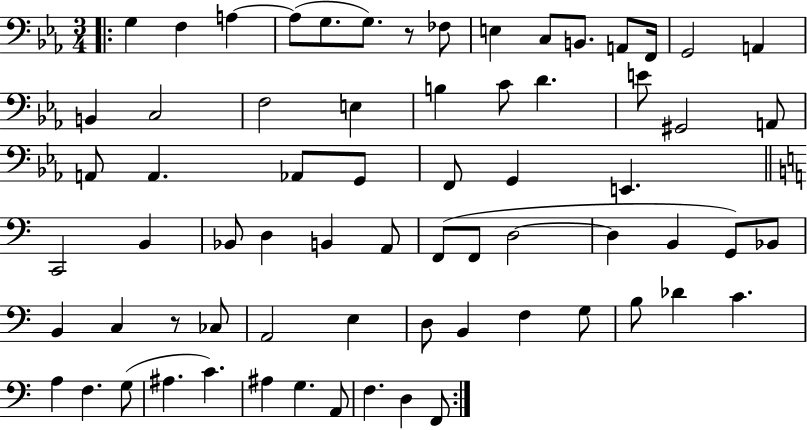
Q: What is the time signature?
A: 3/4